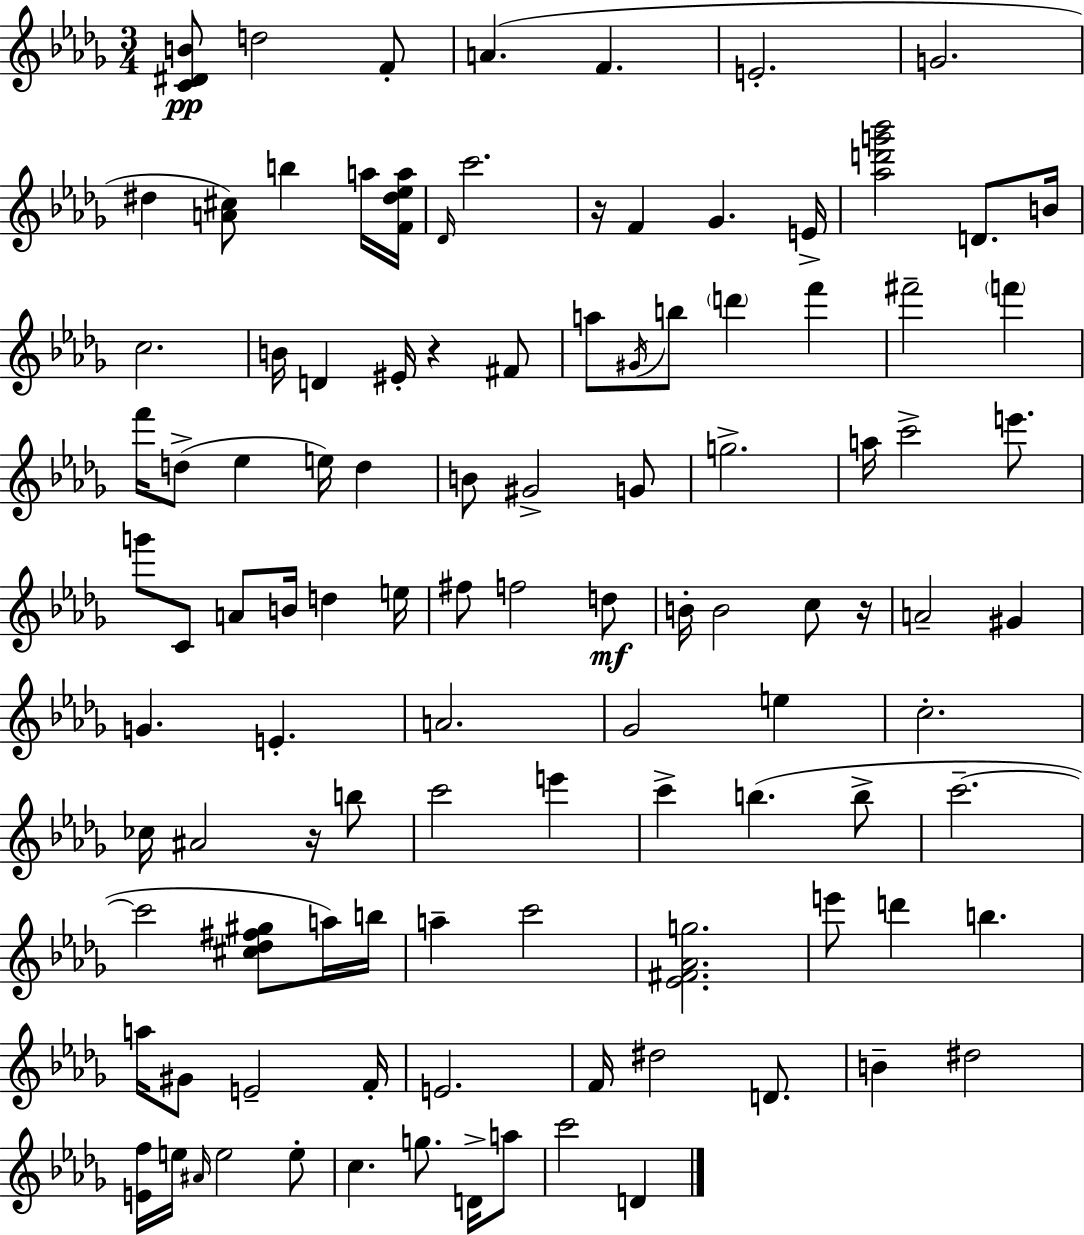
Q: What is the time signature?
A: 3/4